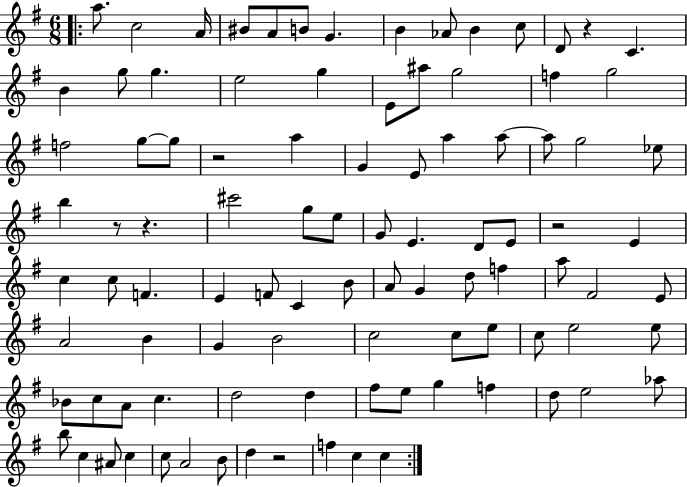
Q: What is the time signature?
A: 6/8